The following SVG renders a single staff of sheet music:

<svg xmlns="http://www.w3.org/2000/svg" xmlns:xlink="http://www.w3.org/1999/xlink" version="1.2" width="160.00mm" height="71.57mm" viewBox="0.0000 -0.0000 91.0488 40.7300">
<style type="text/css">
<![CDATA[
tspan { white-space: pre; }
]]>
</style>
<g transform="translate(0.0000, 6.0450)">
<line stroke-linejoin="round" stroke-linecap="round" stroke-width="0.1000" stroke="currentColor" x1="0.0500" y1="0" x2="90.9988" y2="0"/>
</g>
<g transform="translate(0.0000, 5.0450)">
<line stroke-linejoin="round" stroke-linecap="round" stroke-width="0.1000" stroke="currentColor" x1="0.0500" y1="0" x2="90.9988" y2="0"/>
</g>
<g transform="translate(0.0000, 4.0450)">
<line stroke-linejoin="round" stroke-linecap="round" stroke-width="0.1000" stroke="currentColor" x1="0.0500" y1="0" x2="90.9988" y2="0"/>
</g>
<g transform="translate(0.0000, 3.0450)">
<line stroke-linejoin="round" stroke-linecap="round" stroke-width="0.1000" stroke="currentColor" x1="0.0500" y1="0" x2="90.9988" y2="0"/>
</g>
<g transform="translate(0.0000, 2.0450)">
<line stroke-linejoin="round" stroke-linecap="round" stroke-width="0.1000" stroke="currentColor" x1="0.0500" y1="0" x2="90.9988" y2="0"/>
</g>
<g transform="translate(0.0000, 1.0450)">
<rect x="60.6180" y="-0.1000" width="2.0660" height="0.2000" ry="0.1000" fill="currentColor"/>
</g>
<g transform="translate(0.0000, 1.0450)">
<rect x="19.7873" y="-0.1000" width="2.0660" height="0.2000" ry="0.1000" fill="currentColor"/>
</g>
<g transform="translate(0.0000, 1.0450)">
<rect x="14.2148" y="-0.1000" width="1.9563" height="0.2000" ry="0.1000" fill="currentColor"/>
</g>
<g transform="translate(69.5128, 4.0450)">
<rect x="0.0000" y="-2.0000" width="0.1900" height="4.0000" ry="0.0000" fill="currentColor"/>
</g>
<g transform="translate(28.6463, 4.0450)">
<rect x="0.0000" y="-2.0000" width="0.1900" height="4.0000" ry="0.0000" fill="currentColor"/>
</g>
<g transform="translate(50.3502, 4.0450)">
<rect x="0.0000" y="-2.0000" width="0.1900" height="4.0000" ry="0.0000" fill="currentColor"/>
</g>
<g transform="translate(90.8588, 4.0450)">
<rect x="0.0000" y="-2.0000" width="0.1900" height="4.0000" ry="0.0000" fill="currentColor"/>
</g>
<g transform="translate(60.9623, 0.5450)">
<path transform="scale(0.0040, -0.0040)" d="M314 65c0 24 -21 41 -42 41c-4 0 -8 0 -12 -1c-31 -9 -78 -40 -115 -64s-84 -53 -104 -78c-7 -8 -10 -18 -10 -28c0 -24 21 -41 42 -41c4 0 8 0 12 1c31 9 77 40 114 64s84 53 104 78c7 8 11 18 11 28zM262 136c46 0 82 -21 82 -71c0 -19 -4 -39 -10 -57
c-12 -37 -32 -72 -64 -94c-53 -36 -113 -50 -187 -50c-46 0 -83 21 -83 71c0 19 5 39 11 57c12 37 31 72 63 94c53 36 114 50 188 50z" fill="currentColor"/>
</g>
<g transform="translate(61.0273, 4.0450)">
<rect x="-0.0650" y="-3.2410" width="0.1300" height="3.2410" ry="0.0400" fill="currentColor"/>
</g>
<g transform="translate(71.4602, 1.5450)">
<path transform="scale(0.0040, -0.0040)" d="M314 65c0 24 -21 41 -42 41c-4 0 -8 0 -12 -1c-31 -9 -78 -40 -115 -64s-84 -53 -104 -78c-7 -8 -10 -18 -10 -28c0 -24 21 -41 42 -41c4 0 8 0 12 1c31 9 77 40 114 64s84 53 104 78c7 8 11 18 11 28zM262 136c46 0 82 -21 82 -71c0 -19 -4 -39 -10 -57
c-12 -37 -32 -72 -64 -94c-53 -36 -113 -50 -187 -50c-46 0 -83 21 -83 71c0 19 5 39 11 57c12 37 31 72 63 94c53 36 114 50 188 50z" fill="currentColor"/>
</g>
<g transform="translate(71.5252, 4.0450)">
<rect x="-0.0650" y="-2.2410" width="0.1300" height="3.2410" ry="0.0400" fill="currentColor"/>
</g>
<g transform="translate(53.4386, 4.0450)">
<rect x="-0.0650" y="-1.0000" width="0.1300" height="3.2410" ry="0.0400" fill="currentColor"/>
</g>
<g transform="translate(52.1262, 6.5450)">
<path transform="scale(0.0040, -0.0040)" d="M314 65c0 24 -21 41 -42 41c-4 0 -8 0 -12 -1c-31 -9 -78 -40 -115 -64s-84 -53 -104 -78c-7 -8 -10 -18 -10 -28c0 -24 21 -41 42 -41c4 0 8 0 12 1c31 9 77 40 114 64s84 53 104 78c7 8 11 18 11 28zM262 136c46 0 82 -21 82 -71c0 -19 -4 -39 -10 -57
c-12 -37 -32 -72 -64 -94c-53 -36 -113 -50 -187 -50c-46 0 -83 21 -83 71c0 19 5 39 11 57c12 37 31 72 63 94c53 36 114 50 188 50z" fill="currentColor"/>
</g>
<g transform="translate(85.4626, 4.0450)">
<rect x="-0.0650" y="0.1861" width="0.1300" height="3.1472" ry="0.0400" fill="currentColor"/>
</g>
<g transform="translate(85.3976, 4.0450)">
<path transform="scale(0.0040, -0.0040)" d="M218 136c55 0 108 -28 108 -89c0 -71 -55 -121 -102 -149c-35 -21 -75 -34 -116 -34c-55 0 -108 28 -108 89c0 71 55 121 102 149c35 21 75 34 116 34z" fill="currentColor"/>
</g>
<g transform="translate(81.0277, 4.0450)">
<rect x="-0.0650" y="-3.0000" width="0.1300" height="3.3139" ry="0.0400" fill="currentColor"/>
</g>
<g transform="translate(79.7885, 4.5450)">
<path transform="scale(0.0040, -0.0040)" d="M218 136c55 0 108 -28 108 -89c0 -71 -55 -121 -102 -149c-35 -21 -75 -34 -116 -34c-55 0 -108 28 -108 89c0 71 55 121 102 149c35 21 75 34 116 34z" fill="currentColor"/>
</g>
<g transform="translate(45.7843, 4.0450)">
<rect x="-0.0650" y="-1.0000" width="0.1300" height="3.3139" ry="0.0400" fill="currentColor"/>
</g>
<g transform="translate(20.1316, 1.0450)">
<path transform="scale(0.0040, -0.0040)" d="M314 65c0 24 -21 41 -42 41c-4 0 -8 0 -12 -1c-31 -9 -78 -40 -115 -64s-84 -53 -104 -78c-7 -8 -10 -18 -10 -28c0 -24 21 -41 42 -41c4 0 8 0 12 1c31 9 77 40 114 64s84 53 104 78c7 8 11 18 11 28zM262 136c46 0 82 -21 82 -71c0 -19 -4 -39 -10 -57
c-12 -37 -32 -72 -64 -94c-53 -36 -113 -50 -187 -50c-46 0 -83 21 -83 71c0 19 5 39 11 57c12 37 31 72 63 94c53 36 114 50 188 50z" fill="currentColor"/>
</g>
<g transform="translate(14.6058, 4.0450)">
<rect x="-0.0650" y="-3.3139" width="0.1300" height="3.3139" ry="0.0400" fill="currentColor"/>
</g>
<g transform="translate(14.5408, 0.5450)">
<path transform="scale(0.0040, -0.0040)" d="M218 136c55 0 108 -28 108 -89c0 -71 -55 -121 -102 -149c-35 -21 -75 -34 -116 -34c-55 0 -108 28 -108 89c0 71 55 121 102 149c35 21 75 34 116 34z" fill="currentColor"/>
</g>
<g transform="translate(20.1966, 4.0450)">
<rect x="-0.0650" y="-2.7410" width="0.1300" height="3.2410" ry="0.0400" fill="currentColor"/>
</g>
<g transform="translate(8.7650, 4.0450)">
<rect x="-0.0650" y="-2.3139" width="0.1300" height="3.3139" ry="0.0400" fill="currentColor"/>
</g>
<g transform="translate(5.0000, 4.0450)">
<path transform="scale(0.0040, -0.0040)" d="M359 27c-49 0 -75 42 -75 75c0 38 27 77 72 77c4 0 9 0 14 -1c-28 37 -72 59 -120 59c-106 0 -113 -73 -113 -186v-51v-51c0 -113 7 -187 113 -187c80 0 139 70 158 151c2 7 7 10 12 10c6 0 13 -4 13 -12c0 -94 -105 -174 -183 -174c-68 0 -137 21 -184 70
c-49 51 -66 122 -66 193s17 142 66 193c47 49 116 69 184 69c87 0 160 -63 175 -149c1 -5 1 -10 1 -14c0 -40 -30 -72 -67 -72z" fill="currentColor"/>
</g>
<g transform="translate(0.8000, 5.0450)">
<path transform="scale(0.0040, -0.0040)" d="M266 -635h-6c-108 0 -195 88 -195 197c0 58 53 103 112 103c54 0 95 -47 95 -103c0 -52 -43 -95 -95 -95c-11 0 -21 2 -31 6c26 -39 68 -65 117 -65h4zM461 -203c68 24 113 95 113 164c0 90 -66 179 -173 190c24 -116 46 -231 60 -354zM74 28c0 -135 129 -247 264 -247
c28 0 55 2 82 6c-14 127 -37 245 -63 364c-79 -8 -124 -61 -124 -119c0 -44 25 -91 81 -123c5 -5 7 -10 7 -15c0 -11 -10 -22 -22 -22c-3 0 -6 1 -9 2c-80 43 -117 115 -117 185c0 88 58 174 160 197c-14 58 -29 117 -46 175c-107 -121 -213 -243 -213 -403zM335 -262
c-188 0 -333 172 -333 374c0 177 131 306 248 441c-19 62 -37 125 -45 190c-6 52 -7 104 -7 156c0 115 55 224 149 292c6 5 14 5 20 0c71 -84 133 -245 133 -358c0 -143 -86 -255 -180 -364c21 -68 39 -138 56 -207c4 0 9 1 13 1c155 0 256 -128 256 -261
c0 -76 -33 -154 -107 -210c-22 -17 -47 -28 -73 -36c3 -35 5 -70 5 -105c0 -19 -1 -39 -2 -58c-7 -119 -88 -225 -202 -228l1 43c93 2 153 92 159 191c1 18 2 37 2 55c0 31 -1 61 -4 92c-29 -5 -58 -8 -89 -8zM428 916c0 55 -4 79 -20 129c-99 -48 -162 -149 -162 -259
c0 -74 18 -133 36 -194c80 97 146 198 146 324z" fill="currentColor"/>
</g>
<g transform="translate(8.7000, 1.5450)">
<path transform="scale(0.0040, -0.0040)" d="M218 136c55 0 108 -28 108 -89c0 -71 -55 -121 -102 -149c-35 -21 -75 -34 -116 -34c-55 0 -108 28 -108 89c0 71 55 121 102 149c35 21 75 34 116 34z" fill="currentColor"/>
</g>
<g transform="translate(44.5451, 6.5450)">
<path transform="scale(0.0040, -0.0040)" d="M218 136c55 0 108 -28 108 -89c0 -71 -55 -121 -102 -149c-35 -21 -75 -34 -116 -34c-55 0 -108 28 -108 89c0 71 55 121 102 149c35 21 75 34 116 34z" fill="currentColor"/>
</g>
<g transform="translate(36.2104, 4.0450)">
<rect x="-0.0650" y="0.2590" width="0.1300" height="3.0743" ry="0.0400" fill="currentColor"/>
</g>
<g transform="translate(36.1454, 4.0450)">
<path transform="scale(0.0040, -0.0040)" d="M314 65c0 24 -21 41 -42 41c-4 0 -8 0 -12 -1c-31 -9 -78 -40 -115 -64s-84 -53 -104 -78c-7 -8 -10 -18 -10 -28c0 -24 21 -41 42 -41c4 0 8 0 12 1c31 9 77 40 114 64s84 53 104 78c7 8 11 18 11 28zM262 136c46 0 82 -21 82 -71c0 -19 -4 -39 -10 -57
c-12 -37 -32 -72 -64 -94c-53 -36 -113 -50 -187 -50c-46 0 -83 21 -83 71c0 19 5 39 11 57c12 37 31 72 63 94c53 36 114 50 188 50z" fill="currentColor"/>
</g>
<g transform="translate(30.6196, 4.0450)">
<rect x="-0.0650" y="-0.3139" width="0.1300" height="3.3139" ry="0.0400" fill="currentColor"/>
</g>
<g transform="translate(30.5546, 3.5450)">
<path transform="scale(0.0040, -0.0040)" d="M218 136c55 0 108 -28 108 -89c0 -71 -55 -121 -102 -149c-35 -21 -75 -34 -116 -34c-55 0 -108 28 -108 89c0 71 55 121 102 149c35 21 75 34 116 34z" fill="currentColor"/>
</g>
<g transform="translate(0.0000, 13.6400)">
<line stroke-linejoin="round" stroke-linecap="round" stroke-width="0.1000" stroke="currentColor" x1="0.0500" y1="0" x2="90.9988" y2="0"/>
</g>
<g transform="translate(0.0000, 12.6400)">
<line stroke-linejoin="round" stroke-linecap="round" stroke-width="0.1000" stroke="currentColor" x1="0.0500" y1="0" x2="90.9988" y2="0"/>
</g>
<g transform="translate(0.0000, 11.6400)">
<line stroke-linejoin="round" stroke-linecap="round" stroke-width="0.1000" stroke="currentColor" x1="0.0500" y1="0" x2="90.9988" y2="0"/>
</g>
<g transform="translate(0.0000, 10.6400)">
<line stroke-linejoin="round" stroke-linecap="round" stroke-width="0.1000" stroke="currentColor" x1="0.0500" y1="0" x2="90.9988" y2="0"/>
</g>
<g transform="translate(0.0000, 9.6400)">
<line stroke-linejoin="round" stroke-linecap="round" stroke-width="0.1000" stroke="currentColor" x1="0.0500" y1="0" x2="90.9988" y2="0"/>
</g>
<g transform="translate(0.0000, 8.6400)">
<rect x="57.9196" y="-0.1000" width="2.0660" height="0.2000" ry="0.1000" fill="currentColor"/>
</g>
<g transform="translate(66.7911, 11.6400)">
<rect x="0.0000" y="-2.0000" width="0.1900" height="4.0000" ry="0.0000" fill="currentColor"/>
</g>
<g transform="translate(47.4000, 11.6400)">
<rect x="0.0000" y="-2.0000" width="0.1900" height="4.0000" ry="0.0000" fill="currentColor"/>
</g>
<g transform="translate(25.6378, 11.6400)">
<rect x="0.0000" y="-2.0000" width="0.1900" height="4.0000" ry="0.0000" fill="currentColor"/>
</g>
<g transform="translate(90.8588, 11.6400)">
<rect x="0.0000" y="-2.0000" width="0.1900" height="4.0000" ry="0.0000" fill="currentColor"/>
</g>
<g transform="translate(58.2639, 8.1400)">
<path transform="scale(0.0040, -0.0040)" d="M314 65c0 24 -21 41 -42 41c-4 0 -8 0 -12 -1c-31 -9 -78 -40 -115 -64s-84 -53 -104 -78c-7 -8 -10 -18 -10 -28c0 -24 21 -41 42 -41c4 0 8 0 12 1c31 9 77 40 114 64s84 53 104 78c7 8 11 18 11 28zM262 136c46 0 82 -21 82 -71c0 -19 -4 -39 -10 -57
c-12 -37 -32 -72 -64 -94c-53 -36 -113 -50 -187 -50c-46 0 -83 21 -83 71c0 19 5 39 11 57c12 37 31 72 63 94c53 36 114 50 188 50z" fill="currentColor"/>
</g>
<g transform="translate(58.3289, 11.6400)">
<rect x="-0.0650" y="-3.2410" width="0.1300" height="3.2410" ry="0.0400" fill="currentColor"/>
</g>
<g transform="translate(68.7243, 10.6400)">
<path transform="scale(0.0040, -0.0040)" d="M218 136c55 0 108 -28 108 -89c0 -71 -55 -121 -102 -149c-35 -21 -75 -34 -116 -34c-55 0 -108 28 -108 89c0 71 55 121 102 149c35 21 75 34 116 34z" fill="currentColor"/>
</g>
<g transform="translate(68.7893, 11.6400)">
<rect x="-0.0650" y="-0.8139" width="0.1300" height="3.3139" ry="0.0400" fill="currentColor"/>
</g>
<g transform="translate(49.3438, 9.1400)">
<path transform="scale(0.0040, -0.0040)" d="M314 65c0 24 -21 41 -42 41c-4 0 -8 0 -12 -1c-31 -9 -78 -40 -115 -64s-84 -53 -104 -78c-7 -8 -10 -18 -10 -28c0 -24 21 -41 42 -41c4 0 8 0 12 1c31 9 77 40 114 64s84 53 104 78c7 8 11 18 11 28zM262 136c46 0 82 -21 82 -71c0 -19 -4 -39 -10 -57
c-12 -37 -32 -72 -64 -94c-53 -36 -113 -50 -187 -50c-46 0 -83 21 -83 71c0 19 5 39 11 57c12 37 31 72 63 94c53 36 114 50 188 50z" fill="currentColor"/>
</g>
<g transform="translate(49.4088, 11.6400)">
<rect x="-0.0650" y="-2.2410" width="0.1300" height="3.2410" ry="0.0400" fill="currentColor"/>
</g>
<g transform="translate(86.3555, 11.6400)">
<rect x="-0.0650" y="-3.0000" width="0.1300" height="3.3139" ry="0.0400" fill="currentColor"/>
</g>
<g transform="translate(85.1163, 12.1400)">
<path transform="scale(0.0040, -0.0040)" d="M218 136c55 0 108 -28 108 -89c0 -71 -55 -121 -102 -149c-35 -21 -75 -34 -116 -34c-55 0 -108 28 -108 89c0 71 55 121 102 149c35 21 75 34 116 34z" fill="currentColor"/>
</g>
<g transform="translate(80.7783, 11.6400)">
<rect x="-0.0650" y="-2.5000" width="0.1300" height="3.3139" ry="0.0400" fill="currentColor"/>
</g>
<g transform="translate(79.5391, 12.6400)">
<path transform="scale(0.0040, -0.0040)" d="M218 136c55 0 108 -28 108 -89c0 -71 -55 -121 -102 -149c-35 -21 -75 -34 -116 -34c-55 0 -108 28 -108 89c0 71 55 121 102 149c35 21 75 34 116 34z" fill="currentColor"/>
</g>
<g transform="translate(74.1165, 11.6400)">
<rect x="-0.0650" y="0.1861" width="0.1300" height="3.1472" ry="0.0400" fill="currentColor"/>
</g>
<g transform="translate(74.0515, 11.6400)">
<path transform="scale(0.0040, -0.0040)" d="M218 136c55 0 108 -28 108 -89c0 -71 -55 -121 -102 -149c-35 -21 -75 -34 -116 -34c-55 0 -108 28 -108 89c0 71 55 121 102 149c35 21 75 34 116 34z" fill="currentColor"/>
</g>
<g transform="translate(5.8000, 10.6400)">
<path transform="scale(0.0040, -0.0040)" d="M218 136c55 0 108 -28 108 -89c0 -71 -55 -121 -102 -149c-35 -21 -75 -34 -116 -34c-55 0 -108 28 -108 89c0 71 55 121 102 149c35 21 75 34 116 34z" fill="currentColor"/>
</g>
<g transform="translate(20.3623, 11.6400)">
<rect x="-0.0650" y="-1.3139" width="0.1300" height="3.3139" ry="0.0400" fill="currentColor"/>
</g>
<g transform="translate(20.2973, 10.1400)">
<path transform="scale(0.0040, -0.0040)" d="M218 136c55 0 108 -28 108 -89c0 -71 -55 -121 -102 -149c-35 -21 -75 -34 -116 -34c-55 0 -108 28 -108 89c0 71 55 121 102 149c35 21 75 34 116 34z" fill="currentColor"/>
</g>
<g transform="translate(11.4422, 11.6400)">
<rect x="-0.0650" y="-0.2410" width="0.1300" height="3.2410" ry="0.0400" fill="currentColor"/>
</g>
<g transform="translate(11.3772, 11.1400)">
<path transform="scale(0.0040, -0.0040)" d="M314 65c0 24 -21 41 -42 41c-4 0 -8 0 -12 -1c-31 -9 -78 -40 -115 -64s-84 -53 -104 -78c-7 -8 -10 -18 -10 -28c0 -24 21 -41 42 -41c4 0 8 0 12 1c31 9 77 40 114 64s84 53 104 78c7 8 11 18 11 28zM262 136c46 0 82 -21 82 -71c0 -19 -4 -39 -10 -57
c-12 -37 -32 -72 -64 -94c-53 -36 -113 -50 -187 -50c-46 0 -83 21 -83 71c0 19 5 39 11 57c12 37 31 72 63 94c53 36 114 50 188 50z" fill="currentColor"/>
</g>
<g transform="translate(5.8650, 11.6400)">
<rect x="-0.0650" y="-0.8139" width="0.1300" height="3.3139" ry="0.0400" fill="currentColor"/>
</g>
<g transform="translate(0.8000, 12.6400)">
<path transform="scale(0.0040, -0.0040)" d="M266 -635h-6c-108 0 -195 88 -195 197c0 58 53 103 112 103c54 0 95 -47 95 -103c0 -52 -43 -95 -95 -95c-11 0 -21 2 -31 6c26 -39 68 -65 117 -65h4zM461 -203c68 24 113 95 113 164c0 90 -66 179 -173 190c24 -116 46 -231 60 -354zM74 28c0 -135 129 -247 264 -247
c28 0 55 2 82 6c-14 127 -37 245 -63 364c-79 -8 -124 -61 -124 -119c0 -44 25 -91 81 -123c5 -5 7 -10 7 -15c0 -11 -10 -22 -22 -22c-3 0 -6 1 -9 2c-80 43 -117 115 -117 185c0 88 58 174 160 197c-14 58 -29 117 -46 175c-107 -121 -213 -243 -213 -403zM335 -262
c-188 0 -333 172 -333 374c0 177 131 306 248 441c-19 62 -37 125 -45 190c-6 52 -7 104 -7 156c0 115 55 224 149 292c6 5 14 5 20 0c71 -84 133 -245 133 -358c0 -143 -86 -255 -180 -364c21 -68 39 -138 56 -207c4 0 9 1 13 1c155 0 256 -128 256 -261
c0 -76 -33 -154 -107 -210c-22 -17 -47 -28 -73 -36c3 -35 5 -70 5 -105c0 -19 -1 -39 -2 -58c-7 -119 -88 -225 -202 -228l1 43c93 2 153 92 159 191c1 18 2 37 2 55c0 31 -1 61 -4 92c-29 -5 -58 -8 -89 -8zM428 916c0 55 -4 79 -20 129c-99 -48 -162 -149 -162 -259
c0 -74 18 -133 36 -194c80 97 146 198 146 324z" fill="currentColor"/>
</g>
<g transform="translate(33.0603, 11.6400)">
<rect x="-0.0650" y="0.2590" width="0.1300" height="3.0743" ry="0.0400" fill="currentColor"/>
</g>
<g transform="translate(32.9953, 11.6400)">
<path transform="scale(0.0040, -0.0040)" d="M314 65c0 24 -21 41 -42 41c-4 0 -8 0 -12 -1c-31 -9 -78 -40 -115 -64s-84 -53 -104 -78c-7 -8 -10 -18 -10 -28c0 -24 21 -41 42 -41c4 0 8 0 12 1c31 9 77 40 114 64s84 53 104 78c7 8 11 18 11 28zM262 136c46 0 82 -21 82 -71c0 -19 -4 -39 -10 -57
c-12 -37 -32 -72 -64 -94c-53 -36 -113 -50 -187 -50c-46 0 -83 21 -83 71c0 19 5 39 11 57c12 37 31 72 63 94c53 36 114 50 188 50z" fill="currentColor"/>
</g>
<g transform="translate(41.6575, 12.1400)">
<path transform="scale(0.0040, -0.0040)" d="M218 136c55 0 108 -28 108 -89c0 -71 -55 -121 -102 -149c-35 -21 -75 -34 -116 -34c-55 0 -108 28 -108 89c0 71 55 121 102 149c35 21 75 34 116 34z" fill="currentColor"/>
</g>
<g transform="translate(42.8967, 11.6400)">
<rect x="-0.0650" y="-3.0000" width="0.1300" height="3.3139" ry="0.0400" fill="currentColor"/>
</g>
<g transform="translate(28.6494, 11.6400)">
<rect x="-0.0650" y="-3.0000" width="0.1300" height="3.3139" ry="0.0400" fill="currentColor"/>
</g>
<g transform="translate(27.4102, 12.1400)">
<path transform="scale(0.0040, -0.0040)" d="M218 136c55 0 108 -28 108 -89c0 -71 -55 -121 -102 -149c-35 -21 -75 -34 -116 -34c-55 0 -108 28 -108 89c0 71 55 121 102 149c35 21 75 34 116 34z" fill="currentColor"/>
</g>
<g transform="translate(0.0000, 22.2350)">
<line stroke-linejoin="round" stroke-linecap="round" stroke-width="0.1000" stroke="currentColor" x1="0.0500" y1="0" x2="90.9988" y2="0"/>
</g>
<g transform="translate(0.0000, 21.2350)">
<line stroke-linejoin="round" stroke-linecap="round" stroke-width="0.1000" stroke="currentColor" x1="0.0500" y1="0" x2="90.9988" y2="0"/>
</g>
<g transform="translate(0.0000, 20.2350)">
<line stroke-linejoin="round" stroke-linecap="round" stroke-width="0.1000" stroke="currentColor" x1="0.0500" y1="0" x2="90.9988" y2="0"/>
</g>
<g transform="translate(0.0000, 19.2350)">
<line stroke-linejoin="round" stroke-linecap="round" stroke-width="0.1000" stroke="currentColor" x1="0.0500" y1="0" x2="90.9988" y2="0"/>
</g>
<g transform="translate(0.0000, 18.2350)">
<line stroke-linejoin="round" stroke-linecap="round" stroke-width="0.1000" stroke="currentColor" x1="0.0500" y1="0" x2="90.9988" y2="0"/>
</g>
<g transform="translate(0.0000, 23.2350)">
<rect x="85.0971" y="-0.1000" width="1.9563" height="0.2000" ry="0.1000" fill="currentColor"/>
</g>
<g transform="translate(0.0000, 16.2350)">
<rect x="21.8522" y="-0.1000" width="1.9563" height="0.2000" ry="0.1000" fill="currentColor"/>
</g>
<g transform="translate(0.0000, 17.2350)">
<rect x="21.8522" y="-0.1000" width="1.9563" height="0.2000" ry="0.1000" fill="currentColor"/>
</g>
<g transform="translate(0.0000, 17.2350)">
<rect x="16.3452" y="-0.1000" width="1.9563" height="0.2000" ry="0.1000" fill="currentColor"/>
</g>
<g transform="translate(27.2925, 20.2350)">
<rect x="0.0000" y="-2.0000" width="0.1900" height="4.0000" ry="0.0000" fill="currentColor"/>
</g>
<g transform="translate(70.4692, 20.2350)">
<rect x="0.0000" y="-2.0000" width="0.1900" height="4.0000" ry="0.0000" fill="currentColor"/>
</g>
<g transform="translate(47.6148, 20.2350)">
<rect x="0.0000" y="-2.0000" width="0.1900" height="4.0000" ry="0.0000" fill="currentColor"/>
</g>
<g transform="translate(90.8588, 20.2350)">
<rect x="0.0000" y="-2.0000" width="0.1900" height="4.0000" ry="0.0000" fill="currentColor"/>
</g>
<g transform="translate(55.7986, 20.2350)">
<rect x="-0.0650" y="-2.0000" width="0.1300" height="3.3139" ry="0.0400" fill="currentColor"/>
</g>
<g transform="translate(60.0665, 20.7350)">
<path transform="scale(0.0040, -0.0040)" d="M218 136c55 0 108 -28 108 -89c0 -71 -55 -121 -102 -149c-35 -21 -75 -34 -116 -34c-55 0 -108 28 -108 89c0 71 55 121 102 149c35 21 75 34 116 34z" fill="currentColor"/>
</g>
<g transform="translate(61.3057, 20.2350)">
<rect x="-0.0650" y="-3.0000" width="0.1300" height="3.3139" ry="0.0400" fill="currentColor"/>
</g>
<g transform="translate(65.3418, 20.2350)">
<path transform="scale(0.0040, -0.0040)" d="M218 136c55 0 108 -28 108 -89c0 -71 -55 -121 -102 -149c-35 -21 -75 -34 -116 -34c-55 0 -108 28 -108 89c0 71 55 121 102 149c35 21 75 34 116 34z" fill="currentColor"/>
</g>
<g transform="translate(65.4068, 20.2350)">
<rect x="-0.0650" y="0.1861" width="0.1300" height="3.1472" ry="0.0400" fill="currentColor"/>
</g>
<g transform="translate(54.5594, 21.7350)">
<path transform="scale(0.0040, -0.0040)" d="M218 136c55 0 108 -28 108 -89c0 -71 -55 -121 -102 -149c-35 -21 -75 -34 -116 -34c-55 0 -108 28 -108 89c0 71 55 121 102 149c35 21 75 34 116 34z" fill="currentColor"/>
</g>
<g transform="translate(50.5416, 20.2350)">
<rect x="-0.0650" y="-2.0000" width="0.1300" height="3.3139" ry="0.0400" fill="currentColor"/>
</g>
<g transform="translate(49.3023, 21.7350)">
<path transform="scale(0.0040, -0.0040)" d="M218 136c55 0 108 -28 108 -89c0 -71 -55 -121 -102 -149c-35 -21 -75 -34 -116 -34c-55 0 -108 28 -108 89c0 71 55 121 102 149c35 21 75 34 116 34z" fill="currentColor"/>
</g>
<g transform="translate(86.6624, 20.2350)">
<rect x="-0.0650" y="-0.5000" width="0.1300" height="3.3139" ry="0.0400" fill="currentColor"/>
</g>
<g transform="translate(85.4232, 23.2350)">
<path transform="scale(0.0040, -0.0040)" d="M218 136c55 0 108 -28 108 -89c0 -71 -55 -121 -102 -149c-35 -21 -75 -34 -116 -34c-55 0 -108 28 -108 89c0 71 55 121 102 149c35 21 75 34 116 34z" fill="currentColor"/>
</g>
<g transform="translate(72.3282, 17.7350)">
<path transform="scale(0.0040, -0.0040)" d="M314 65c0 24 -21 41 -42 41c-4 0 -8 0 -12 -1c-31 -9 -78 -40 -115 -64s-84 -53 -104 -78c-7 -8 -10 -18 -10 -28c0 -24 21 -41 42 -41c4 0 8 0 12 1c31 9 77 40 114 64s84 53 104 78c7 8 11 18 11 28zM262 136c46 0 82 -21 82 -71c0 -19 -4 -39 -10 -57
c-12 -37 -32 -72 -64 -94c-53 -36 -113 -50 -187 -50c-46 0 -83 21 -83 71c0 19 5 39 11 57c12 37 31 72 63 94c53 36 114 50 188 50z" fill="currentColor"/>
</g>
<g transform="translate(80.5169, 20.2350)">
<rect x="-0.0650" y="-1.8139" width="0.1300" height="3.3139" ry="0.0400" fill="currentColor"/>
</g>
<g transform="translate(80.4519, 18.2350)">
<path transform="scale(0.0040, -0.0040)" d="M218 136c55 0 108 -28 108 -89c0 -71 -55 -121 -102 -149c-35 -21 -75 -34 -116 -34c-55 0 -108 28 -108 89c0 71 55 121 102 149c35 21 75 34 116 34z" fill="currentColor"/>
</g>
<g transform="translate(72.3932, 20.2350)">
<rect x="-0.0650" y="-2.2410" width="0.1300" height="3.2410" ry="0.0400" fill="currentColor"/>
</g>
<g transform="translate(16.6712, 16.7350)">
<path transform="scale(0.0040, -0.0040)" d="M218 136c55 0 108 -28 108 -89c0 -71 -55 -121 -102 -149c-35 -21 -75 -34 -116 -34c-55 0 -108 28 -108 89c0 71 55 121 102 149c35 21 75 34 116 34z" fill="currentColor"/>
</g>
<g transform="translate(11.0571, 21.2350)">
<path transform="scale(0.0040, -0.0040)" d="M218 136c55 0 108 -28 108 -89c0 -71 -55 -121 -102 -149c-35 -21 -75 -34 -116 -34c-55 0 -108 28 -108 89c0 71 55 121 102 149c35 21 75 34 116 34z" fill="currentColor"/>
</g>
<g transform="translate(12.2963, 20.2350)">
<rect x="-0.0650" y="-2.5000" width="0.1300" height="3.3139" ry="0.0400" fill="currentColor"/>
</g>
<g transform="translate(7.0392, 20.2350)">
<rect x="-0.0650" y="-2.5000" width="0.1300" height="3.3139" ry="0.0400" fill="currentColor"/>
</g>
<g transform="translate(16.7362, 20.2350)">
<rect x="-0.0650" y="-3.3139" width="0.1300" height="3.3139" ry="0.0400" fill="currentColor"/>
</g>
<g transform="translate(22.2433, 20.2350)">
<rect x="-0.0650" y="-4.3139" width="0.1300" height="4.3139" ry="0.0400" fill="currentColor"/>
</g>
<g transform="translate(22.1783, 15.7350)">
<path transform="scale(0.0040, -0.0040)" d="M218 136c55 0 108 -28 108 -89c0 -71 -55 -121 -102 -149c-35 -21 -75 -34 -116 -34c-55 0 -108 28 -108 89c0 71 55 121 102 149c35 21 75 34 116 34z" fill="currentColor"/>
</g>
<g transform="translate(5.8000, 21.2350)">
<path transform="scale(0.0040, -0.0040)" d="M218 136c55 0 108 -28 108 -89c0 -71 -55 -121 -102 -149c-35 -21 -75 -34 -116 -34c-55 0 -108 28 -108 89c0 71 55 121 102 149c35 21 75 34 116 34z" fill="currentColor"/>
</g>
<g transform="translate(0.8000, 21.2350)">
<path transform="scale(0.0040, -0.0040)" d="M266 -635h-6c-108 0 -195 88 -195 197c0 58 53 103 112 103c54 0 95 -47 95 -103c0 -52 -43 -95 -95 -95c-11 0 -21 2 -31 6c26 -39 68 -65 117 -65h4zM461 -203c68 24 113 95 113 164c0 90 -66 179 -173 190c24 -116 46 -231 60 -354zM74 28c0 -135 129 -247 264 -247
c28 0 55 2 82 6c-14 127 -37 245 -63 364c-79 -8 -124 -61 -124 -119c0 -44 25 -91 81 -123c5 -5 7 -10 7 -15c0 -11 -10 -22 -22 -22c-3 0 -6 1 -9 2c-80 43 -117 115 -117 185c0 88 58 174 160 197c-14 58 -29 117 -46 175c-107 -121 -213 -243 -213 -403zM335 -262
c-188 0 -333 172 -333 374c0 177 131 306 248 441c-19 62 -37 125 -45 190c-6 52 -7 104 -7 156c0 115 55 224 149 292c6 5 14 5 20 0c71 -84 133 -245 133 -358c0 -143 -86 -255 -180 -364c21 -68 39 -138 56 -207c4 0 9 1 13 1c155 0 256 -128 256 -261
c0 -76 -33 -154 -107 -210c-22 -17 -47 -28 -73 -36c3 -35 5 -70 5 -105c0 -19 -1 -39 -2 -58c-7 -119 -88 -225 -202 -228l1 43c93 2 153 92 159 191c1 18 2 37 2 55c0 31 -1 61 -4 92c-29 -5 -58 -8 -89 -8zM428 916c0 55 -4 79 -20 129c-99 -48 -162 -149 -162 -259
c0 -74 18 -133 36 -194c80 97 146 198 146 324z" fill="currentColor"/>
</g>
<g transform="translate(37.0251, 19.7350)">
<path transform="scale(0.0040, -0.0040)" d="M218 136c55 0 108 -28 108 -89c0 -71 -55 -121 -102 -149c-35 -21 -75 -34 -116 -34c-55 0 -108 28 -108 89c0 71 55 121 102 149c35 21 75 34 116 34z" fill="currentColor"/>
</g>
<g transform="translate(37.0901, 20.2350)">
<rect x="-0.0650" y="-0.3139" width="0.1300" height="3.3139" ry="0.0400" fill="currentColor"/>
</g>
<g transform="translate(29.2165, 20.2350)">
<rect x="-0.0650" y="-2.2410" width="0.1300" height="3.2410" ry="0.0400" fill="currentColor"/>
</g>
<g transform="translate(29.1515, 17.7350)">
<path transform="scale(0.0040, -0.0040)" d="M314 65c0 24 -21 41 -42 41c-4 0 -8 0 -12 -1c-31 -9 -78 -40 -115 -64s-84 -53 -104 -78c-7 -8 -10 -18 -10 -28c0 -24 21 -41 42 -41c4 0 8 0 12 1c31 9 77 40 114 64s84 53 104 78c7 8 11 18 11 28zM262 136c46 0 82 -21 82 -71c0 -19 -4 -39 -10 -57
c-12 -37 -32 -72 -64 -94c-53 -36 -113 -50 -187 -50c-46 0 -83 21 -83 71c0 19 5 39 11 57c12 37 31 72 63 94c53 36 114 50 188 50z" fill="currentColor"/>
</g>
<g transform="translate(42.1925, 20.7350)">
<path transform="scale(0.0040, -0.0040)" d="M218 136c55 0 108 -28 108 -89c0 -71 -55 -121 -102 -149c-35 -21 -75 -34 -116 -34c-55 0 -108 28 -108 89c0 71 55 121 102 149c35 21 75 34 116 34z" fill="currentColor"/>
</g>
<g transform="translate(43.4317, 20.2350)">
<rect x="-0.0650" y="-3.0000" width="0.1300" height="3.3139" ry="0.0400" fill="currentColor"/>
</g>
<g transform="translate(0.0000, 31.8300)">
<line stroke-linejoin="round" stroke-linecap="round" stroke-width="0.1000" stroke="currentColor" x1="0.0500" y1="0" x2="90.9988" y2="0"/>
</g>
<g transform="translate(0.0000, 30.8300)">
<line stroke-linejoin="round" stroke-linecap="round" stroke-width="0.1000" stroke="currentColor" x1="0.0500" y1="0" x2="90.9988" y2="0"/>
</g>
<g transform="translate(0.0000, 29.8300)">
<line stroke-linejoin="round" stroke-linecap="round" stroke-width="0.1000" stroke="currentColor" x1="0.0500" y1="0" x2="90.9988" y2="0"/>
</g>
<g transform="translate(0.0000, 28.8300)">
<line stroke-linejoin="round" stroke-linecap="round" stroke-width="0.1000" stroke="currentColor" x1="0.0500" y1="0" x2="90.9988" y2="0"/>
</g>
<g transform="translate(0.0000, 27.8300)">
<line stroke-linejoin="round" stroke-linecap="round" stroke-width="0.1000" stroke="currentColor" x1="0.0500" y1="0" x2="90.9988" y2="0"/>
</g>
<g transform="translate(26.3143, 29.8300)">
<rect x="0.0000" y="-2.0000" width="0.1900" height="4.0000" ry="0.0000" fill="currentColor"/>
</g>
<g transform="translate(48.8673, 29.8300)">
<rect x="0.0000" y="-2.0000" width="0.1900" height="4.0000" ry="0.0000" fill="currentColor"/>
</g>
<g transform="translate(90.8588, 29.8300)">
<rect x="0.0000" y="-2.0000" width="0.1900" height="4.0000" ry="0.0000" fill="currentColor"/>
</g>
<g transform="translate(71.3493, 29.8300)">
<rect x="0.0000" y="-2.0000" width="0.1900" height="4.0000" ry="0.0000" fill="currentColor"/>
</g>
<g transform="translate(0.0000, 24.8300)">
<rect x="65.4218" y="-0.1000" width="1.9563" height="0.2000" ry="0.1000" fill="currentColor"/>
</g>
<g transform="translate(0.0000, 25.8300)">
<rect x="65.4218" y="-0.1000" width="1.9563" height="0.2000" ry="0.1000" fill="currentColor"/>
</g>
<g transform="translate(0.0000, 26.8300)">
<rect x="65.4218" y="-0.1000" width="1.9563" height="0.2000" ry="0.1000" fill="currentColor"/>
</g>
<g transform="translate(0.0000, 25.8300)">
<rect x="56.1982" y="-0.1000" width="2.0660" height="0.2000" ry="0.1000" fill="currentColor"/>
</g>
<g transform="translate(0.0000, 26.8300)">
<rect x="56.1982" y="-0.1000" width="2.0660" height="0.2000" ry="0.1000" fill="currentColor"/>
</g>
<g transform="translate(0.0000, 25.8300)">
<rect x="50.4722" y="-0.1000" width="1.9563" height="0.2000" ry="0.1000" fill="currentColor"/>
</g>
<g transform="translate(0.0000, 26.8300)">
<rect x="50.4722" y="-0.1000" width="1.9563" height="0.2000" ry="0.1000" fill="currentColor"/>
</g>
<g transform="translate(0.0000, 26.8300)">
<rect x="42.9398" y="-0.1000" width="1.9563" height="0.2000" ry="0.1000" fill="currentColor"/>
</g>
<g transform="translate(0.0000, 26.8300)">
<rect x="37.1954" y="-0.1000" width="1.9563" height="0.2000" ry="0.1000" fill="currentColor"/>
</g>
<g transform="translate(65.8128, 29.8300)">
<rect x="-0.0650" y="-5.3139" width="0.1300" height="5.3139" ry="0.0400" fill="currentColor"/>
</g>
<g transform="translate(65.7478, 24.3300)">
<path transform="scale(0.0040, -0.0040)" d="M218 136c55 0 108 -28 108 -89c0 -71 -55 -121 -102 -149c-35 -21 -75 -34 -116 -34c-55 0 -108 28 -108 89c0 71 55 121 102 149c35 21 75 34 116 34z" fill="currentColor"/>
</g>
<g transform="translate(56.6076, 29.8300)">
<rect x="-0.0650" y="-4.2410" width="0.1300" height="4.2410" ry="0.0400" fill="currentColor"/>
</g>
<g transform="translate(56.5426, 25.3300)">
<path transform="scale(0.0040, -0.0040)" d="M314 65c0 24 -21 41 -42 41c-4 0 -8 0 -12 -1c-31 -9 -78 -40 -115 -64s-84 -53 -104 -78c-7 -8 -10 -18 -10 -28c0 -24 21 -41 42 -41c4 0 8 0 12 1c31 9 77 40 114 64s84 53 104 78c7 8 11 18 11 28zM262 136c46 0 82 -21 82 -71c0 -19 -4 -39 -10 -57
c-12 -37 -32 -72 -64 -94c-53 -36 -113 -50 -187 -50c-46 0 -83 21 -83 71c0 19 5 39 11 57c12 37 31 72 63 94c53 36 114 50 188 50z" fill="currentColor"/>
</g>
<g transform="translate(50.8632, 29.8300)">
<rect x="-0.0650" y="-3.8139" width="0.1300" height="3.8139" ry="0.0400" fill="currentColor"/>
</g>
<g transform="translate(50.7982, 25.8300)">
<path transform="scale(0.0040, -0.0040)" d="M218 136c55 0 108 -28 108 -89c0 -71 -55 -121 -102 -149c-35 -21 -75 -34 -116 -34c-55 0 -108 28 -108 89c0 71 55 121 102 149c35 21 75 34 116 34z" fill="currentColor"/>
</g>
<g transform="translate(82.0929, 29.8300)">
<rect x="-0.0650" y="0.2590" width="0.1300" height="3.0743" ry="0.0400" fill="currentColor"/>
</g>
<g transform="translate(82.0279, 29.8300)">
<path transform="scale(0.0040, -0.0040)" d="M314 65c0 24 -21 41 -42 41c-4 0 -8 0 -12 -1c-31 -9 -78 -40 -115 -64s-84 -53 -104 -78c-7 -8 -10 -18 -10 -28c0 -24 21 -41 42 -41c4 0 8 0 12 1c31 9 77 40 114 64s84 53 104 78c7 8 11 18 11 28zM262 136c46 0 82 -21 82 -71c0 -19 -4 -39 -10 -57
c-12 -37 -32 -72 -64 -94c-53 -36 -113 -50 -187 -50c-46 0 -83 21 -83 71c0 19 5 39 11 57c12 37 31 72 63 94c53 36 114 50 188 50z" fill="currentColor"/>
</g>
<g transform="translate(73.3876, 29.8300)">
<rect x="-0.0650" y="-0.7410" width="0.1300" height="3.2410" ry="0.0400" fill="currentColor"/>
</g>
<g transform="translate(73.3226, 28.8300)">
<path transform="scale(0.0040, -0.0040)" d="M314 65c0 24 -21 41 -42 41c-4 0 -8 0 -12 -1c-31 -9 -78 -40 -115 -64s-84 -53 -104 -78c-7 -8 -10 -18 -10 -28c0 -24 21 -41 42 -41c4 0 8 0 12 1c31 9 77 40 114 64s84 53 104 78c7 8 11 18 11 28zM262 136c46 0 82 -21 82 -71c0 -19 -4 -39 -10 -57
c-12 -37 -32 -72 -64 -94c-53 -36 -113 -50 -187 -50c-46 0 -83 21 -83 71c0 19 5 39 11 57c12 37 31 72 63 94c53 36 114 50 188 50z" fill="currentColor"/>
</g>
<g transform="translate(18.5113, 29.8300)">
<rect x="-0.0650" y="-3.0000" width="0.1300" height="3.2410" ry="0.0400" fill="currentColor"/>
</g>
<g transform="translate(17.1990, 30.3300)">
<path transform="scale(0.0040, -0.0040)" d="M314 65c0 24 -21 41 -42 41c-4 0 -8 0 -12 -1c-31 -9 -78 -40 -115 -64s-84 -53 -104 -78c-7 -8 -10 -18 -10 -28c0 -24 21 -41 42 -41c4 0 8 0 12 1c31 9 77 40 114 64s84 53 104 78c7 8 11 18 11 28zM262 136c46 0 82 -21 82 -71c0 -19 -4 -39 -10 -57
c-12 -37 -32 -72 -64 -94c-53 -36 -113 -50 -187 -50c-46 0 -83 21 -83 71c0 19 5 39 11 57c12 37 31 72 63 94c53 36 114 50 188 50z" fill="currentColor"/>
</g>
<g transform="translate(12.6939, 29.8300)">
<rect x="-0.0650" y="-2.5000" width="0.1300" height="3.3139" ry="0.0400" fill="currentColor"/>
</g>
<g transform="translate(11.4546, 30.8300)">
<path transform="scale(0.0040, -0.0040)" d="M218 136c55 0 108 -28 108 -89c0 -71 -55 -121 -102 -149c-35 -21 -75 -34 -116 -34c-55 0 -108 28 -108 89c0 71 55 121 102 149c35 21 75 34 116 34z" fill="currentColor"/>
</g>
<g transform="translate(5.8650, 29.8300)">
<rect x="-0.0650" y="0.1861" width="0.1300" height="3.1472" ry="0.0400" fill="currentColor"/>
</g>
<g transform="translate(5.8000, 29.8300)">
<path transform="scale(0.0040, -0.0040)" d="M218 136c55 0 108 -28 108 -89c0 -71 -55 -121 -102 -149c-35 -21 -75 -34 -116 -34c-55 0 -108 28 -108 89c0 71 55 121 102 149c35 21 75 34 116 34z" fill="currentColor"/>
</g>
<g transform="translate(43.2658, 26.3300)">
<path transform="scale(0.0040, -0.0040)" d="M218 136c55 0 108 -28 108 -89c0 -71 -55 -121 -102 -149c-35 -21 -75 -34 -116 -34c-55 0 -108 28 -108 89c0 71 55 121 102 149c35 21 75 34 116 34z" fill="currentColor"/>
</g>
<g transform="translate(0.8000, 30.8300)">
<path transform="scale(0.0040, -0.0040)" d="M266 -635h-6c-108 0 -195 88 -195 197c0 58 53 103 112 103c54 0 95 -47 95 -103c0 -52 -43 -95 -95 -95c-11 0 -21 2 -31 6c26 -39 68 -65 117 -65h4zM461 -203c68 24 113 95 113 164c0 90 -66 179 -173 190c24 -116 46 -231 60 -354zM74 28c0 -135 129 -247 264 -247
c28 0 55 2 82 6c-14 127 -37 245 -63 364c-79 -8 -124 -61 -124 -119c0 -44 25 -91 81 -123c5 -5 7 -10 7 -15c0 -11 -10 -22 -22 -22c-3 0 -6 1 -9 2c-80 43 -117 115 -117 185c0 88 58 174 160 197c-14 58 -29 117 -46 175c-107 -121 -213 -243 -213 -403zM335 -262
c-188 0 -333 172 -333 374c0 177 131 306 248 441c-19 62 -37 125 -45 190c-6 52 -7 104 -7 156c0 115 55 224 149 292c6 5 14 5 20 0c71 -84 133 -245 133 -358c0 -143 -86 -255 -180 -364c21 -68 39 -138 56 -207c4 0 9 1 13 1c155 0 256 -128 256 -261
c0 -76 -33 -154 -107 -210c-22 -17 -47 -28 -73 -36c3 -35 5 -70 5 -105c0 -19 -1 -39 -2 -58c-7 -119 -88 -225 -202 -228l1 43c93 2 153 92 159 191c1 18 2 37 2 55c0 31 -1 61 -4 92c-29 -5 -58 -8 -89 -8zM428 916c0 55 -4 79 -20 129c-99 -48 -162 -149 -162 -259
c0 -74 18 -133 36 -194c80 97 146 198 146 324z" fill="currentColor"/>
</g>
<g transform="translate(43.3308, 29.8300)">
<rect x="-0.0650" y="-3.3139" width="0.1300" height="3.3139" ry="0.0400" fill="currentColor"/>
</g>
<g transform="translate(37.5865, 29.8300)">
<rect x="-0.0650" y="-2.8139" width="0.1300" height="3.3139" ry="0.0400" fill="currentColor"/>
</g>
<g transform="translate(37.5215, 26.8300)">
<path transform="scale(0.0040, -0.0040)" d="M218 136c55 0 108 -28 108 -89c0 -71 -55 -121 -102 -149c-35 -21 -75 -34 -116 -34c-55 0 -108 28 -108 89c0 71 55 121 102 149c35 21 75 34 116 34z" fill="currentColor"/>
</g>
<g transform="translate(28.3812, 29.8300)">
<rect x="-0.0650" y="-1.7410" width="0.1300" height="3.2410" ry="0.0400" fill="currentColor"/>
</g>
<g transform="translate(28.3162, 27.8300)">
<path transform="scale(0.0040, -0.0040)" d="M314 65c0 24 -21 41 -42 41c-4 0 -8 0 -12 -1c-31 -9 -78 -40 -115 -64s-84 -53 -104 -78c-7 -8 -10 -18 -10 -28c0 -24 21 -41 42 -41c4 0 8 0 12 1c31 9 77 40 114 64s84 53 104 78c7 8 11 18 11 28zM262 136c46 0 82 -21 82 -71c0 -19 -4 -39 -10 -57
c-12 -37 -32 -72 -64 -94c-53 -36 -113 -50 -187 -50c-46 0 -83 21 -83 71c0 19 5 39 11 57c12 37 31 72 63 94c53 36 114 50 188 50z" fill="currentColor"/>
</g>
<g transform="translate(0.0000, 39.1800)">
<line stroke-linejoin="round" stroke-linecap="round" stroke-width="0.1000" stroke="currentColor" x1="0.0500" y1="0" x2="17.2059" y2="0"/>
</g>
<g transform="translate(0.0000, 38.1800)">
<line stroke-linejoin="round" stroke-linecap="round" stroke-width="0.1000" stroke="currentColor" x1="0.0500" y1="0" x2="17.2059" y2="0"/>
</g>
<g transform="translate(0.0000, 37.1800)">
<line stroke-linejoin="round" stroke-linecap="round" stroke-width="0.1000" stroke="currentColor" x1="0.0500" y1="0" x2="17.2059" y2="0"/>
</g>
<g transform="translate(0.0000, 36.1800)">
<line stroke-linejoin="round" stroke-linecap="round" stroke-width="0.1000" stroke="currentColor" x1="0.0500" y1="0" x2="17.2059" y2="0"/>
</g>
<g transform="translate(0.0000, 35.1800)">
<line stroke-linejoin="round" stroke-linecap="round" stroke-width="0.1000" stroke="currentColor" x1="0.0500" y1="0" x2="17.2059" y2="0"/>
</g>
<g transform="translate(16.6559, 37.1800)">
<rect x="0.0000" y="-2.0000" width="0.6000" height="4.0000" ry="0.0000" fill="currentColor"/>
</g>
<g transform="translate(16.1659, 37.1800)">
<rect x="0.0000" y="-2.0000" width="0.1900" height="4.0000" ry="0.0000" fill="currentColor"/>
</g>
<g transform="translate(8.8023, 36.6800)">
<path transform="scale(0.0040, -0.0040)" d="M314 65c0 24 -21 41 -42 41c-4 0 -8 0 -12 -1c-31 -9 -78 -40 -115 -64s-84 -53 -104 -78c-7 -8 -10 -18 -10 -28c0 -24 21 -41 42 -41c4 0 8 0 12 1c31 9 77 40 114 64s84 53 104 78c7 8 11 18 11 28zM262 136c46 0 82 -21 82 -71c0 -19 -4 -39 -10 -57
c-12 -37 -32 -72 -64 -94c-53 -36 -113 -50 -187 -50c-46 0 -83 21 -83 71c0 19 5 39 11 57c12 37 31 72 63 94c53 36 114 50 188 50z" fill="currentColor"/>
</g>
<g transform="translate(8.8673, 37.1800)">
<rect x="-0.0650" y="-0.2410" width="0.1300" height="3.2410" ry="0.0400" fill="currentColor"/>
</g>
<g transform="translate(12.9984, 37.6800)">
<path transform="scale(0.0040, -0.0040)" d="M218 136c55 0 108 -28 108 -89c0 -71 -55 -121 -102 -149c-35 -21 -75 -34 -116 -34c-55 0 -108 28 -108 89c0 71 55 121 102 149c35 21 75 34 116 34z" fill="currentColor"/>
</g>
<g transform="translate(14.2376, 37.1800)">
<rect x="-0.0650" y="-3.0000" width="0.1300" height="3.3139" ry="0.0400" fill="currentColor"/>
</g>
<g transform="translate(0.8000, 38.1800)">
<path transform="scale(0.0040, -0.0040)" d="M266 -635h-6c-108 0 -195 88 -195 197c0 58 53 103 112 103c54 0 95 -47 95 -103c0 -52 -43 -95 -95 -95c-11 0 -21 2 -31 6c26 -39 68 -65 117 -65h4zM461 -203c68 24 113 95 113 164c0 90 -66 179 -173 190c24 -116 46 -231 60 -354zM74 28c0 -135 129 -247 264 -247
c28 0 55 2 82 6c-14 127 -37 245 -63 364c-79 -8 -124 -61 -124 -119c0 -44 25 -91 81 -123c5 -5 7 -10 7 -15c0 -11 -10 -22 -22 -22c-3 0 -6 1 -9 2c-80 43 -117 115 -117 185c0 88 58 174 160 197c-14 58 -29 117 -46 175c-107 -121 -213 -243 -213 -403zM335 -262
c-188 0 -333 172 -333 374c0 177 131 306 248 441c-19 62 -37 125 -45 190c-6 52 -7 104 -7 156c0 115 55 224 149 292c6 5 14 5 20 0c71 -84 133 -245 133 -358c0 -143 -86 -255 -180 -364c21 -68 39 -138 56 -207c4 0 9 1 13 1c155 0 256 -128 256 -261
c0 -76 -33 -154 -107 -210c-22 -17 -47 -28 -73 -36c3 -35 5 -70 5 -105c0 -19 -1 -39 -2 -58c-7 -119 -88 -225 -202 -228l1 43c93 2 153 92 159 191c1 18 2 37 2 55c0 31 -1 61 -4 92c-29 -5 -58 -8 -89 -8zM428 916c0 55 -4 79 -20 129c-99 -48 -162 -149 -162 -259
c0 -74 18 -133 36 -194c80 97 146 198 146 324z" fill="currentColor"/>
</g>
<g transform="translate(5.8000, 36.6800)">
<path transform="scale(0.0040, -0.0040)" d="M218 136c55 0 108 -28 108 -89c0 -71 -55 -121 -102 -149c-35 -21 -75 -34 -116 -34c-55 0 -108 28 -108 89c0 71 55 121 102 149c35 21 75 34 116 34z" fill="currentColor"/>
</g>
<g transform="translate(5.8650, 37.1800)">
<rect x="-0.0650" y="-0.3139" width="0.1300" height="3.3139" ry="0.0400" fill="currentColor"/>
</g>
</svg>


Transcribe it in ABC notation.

X:1
T:
M:C
L:1/8
K:C
g2 b2 a4 | c2 B4 D2 | D4 b4 | g4 A2 B2 |
d2 c4 e2 | A2 B4 A2 | g4 b4 | d2 B2 G2 A2 |
G2 G2 b2 d'2 | g4 c2 A2 | F2 F2 A2 B2 | g4 f2 C2 |
B2 G2 A4 | f4 a2 b2 | c'2 d'4 f'2 | d4 B4 |
c2 c4 A2 |]